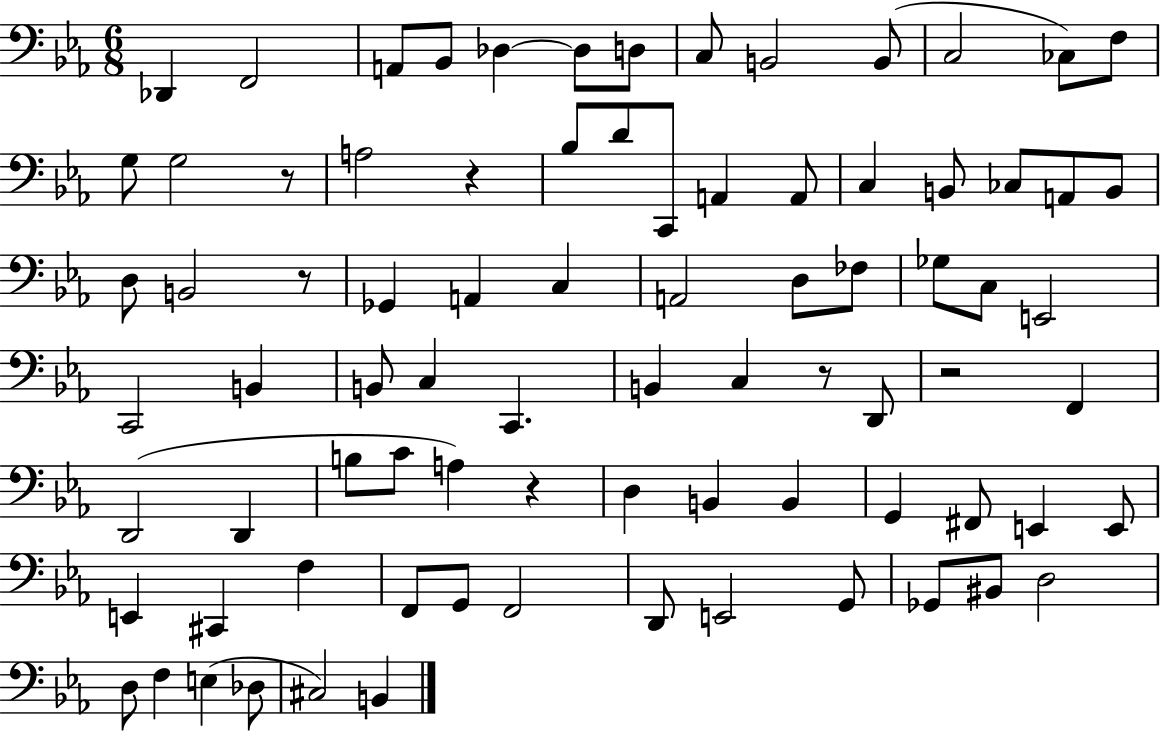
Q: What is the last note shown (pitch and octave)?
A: B2